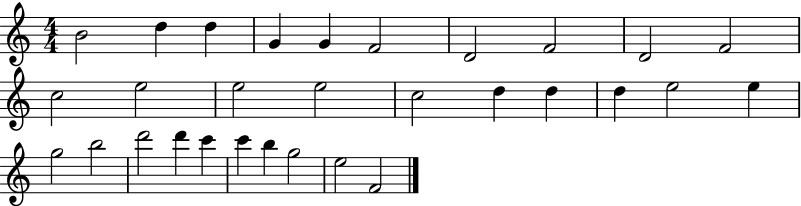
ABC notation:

X:1
T:
M:4/4
L:1/8
K:C
B4 d2 d2 | G2 G2 F4 | D4 F4 | D4 F4 |
c4 e4 | e4 e4 | c4 d2 d2 | d2 e4 e2 |
g4 b4 | d'4 d'2 c'2 | c'2 b2 g4 | e4 F4 |]